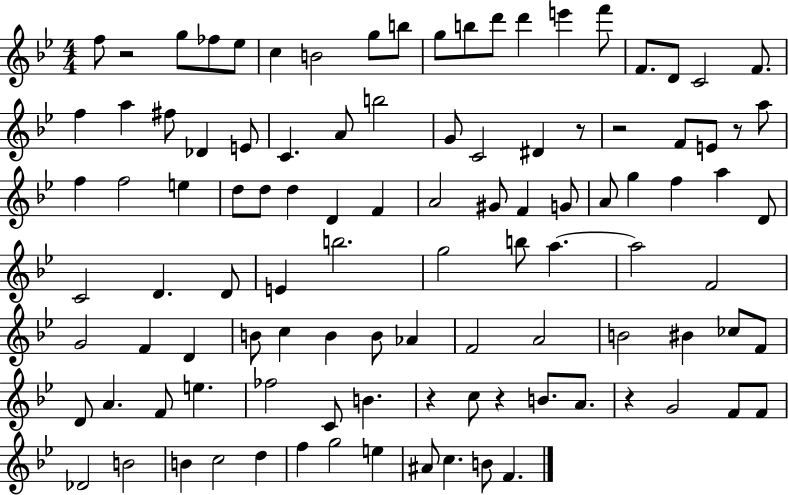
X:1
T:
M:4/4
L:1/8
K:Bb
f z4 g _f e | c2 =B4 g =b | g =b d' d'2 =e'2 f' | F3/2 D C4 F3/2 |
f2 a2 ^f _D2 =E | C3 A =b4 | G C4 ^D2 z | z4 F =E z a |
f2 f4 =e2 | d d d2 D2 F2 | A4 ^G F2 =G | A g2 f2 a2 D |
C4 D3 D | =E2 =b6 | g4 =b a3- | a4 F4 |
G4 F2 D2 | =B c2 =B2 =B _A2 | F4 A4 | =B4 ^B2 _c F |
D A3 F =e3 | _f4 C =B3 | z2 c z2 =B3/2 A3/2 | z2 G4 F F |
_D4 =B4 | =B2 c4 d2 | f2 g4 =e2 | ^A c3 =B F3 |]